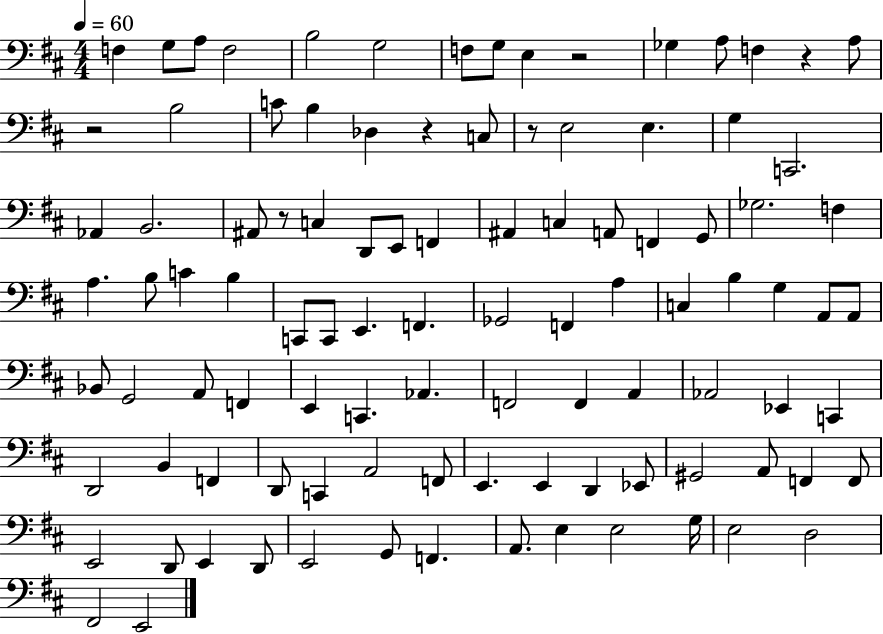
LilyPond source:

{
  \clef bass
  \numericTimeSignature
  \time 4/4
  \key d \major
  \tempo 4 = 60
  f4 g8 a8 f2 | b2 g2 | f8 g8 e4 r2 | ges4 a8 f4 r4 a8 | \break r2 b2 | c'8 b4 des4 r4 c8 | r8 e2 e4. | g4 c,2. | \break aes,4 b,2. | ais,8 r8 c4 d,8 e,8 f,4 | ais,4 c4 a,8 f,4 g,8 | ges2. f4 | \break a4. b8 c'4 b4 | c,8 c,8 e,4. f,4. | ges,2 f,4 a4 | c4 b4 g4 a,8 a,8 | \break bes,8 g,2 a,8 f,4 | e,4 c,4. aes,4. | f,2 f,4 a,4 | aes,2 ees,4 c,4 | \break d,2 b,4 f,4 | d,8 c,4 a,2 f,8 | e,4. e,4 d,4 ees,8 | gis,2 a,8 f,4 f,8 | \break e,2 d,8 e,4 d,8 | e,2 g,8 f,4. | a,8. e4 e2 g16 | e2 d2 | \break fis,2 e,2 | \bar "|."
}